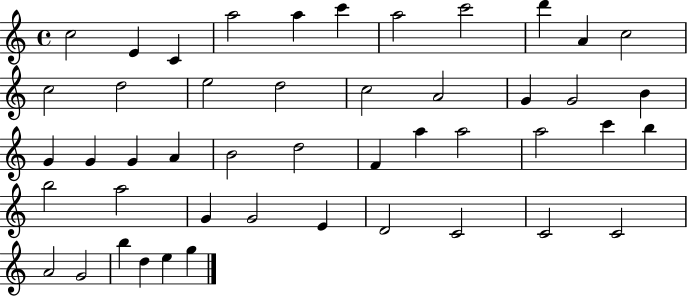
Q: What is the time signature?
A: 4/4